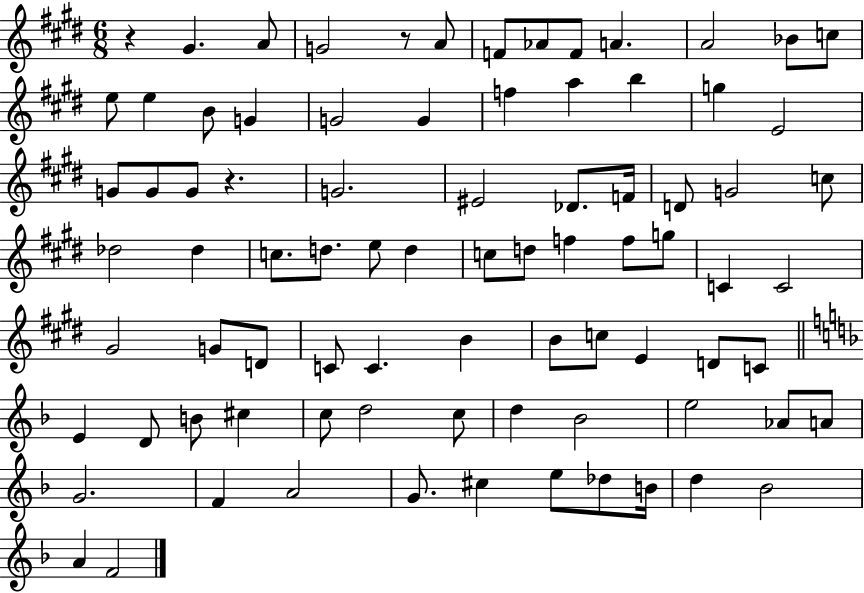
X:1
T:
M:6/8
L:1/8
K:E
z2 G3 A | =G4 z A | =F _A =F =A3 | A4 _B =c |
e e2 B =G2 | =G4 =G2 | =f2 a2 b2 | =g2 E4 |
=G =G =G z3 | =G6 | ^E4 _D3/2 =F/2 | =D =G4 =c |
_d4 _d2 | =c3/2 =d3/2 e =d2 | =c =d =f2 =f =g | =C2 =C4 |
G4 =G =D | =C =C3 B2 | B =c E2 =D =C ||
K:F
E2 D =B ^c2 | c d4 c | d2 B4 | e4 _A =A |
G6 | F2 A4 | G3/2 ^c2 e _d =B/2 | d2 B4 |
A2 F4 |]